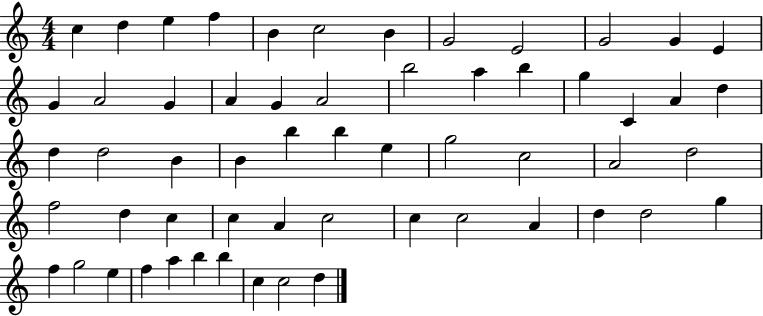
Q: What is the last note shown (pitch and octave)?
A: D5